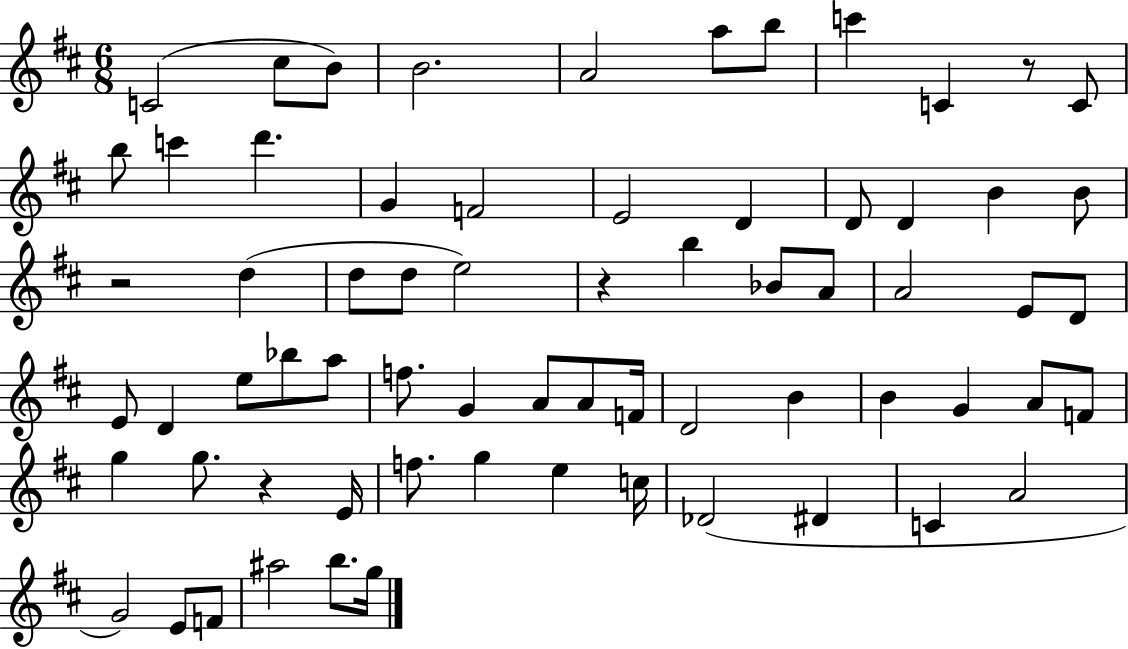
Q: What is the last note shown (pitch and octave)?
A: G5